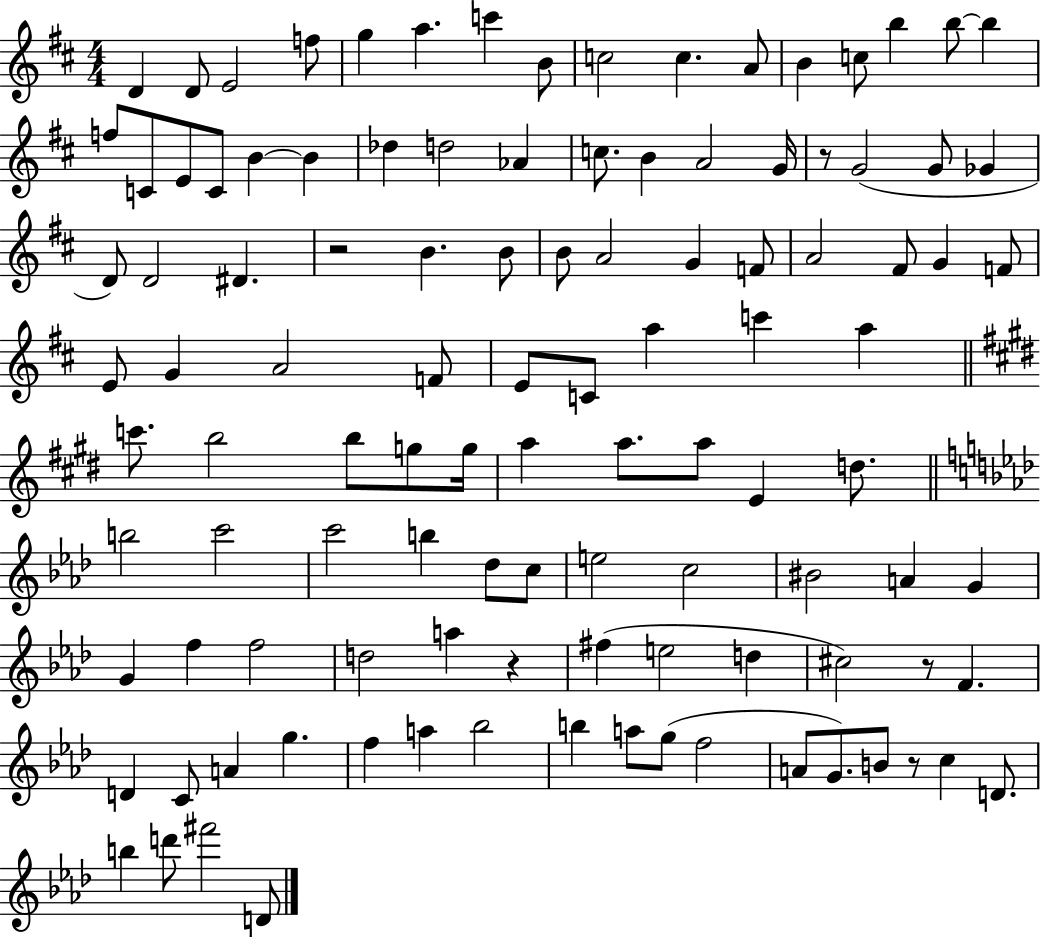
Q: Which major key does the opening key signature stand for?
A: D major